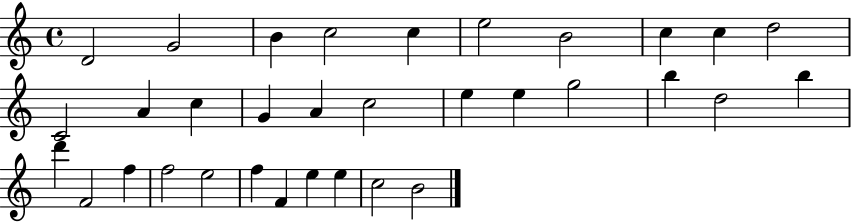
D4/h G4/h B4/q C5/h C5/q E5/h B4/h C5/q C5/q D5/h C4/h A4/q C5/q G4/q A4/q C5/h E5/q E5/q G5/h B5/q D5/h B5/q D6/q F4/h F5/q F5/h E5/h F5/q F4/q E5/q E5/q C5/h B4/h